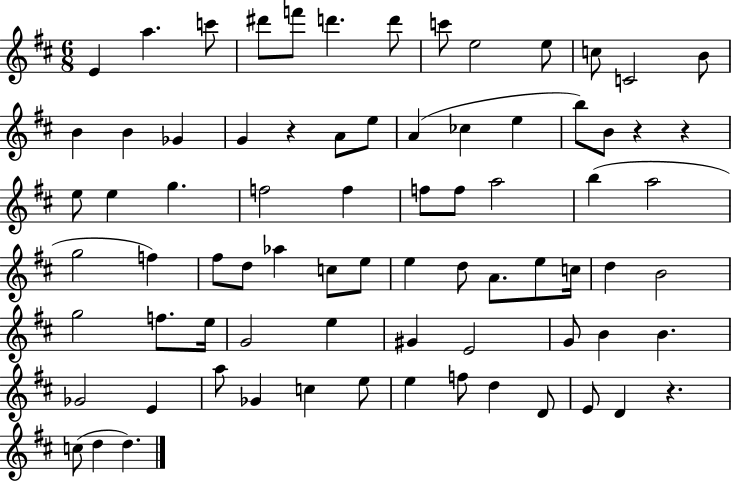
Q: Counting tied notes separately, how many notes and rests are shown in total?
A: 77